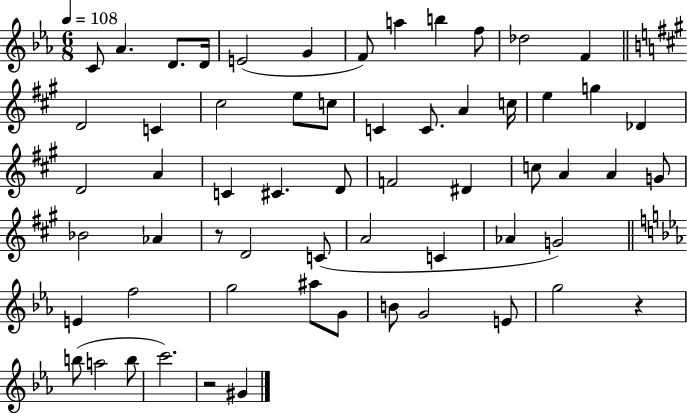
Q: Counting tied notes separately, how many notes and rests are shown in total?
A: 60